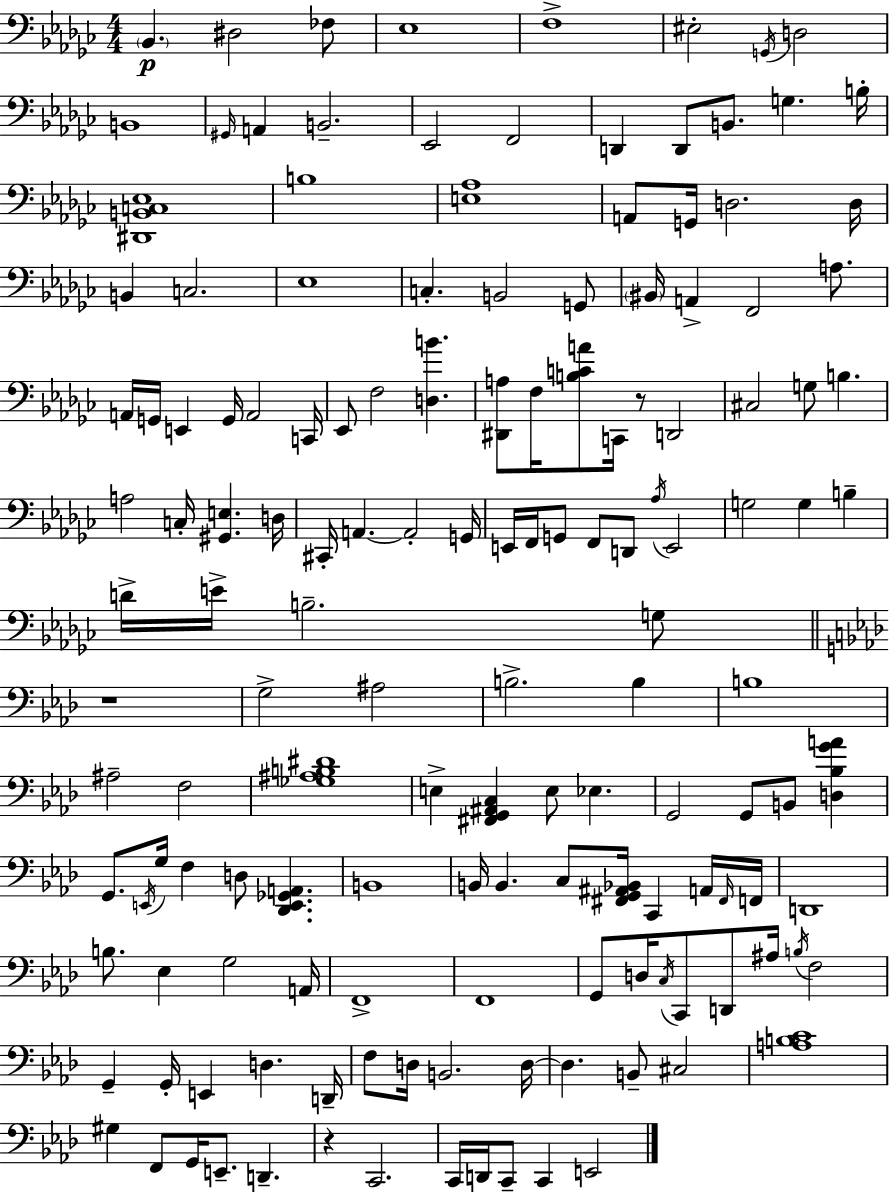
Bb2/q. D#3/h Fb3/e Eb3/w F3/w E#3/h {G2/s} D3/h B2/w {G#2/s} A2/q B2/h. Eb2/h F2/h D2/q D2/e B2/e. G3/q. B3/s [D#2,B2,C3,Eb3]/w B3/w [E3,Ab3]/w A2/e G2/s D3/h. D3/s B2/q C3/h. Eb3/w C3/q. B2/h G2/e B#2/s A2/q F2/h A3/e. A2/s G2/s E2/q G2/s A2/h C2/s Eb2/e F3/h [D3,B4]/q. [D#2,A3]/e F3/s [B3,C4,A4]/e C2/s R/e D2/h C#3/h G3/e B3/q. A3/h C3/s [G#2,E3]/q. D3/s C#2/s A2/q. A2/h G2/s E2/s F2/s G2/e F2/e D2/e {Ab3/s} E2/h G3/h G3/q B3/q D4/s E4/s B3/h. G3/e R/w G3/h A#3/h B3/h. B3/q B3/w A#3/h F3/h [Gb3,A#3,B3,D#4]/w E3/q [F#2,G2,A#2,C3]/q E3/e Eb3/q. G2/h G2/e B2/e [D3,Bb3,G4,A4]/q G2/e. {E2/s} G3/s F3/q D3/e [Db2,E2,Gb2,A2]/q. B2/w B2/s B2/q. C3/e [F#2,G2,A#2,Bb2]/s C2/q A2/s {F#2/s} F2/s D2/w B3/e. Eb3/q G3/h A2/s F2/w F2/w G2/e D3/s {C3/s} C2/e D2/e A#3/s {B3/s} F3/h G2/q G2/s E2/q D3/q. D2/s F3/e D3/s B2/h. D3/s D3/q. B2/e C#3/h [A3,B3,C4]/w G#3/q F2/e G2/s E2/e. D2/q. R/q C2/h. C2/s D2/s C2/e C2/q E2/h